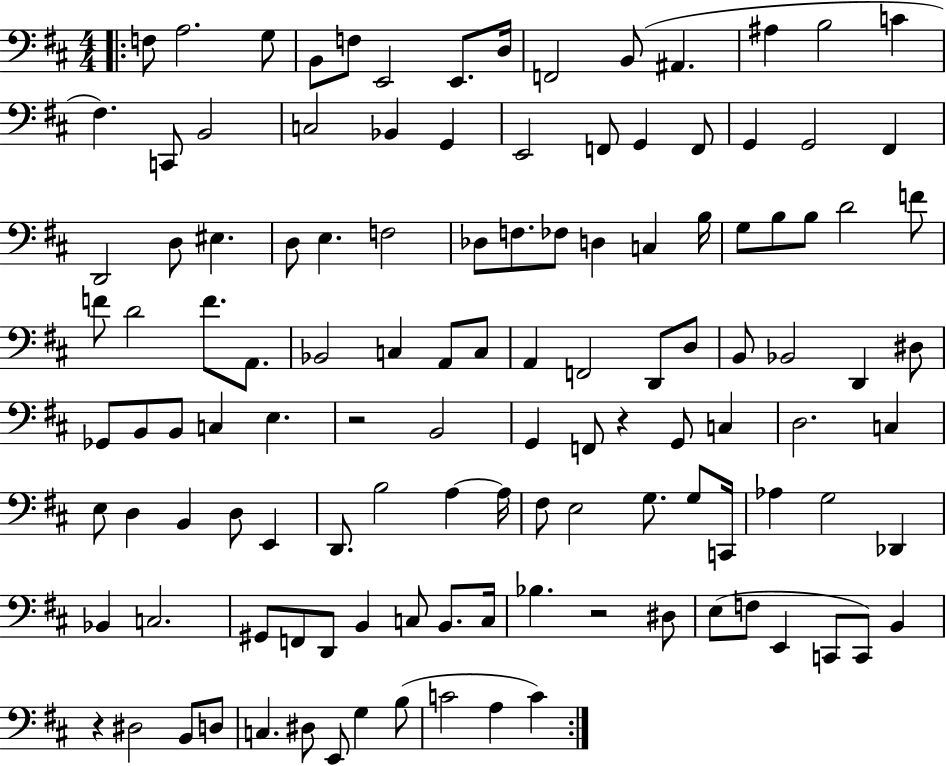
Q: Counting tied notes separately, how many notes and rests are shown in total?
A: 121